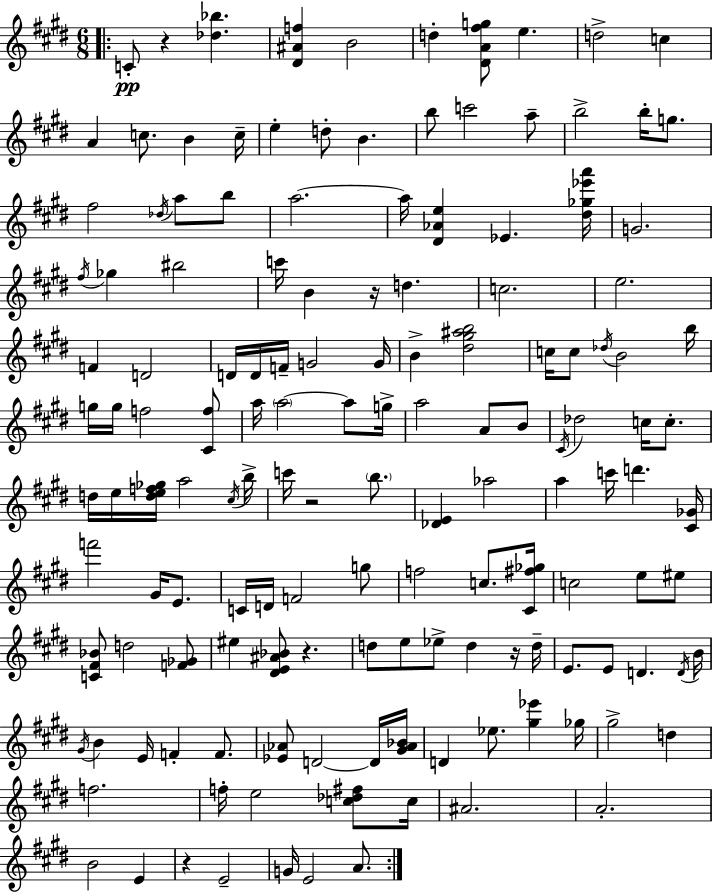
{
  \clef treble
  \numericTimeSignature
  \time 6/8
  \key e \major
  \repeat volta 2 { \bar ".|:" c'8-.\pp r4 <des'' bes''>4. | <dis' ais' f''>4 b'2 | d''4-. <dis' a' fis'' g''>8 e''4. | d''2-> c''4 | \break a'4 c''8. b'4 c''16-- | e''4-. d''8-. b'4. | b''8 c'''2 a''8-- | b''2-> b''16-. g''8. | \break fis''2 \acciaccatura { des''16 } a''8 b''8 | a''2.~ | a''16 <dis' aes' e''>4 ees'4. <dis'' ges'' ees''' a'''>16 | g'2. | \break \acciaccatura { fis''16 } ges''4 bis''2 | c'''16 b'4 r16 d''4. | c''2. | e''2. | \break f'4 d'2 | d'16 d'16 f'16-- g'2 g'16 | b'4-> <dis'' gis'' ais'' b''>2 | c''16 c''8 \acciaccatura { des''16 } b'2 b''16 | \break g''16 g''16 f''2 <cis' f''>8 | a''16 \parenthesize a''2~ a''8 g''16-> | a''2 a'8 b'8 | \acciaccatura { cis'16 } des''2 c''16 c''8.-. | \break d''16 e''16 <d'' e'' f'' ges''>16 a''2 \acciaccatura { cis''16 } b''16-> | c'''16 r2 \parenthesize b''8. | <des' e'>4 aes''2 | a''4 c'''16 d'''4. <cis' ges'>16 | \break f'''2 gis'16 e'8. | c'16 d'16 f'2 g''8 | f''2 c''8. <cis' fis'' ges''>16 | c''2 e''8 eis''8 | \break <c' fis' bes'>8 d''2 <f' ges'>8 | eis''4 <dis' e' ais' bes'>8 r4. | d''8 e''8 ees''8-> d''4 r16 d''16-- | e'8. e'8 d'4. \acciaccatura { d'16 } b'16 | \break \acciaccatura { gis'16 } b'4 e'16 f'4-. f'8. | <ees' aes'>8 d'2~ d'16 <gis' aes' bes'>16 | d'4 ees''8. <gis'' ees'''>4 ges''16 | gis''2-> d''4 | \break f''2. | f''16-. e''2 <c'' des'' fis''>8 c''16 | ais'2. | a'2.-. | \break b'2 e'4 | r4 e'2-- | g'16 e'2 a'8. | }
}